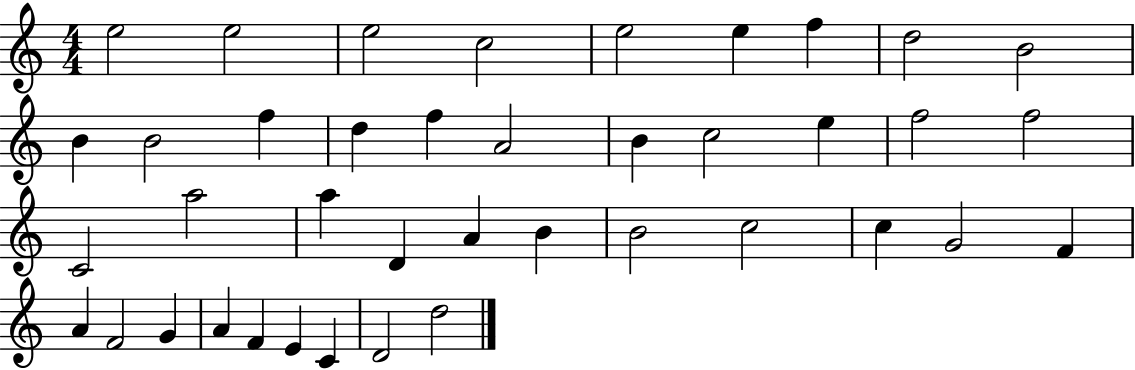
X:1
T:
M:4/4
L:1/8
K:C
e4 e4 | e4 c4 | e4 e2 f2 | d4 B4 |
B2 B4 f2 | d2 f2 A4 | B2 c4 e2 | f4 f4 |
C4 a4 | a2 D2 A2 B2 | B4 c4 | c2 G4 F2 |
A2 F4 G2 | A2 F2 E2 C2 | D4 d4 |]